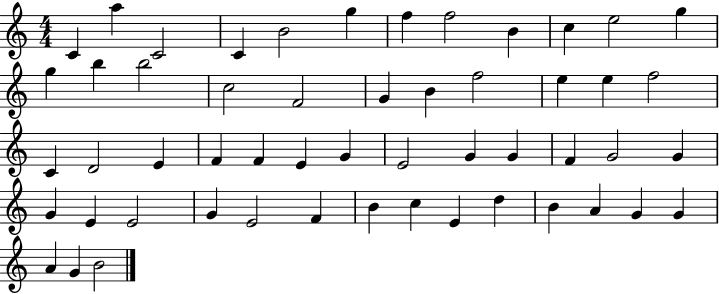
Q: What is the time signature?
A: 4/4